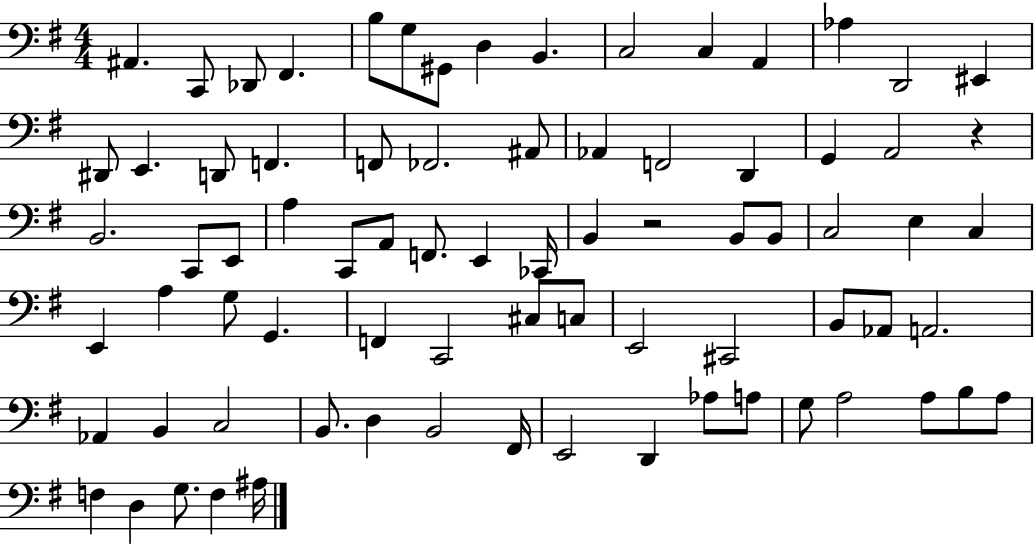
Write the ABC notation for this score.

X:1
T:
M:4/4
L:1/8
K:G clef=bass
^A,,3 C,, _D,, F,,3 | B, G, ^G,, D,2 B,,3 | C,4 C,2 A,,2 | _A,2 D,,4 ^E,,2 |
^D,, E,,3 =D,, =F,,3 | =F,, _F,,6 ^A,, | _A,,2 =F,,4 D,,2 | G,,2 A,,4 z2 |
B,,6 C,, E,, | A,2 C,, A,, =F,,3/2 E,,2 _C,,/2 | B,,2 z4 B,, B,, | C,4 E,2 C,2 |
E,,2 A,2 G, G,,3 | =F,,2 C,,4 ^C, =C, | E,,4 ^C,,4 | B,, _A,, =A,,6 |
_A,,2 B,,2 C,4 | B,,3/2 D,2 B,,4 F,,/2 | E,,4 D,,2 _A, =A, | G, A,4 A, B, A, |
=F,2 D,2 G,3/2 =F,2 ^A,/2 |]